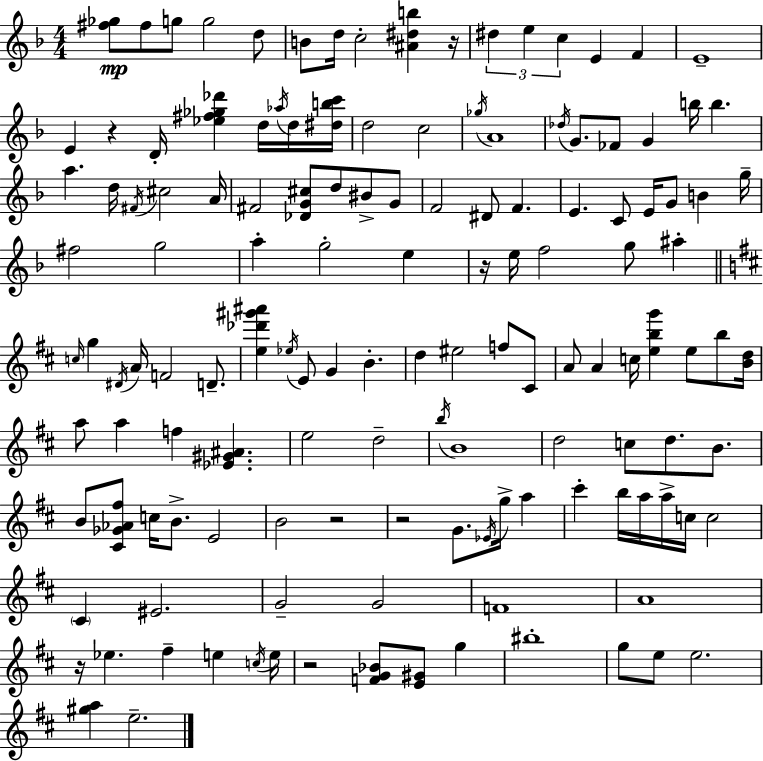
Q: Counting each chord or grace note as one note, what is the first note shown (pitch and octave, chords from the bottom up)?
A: [F#5,Gb5]